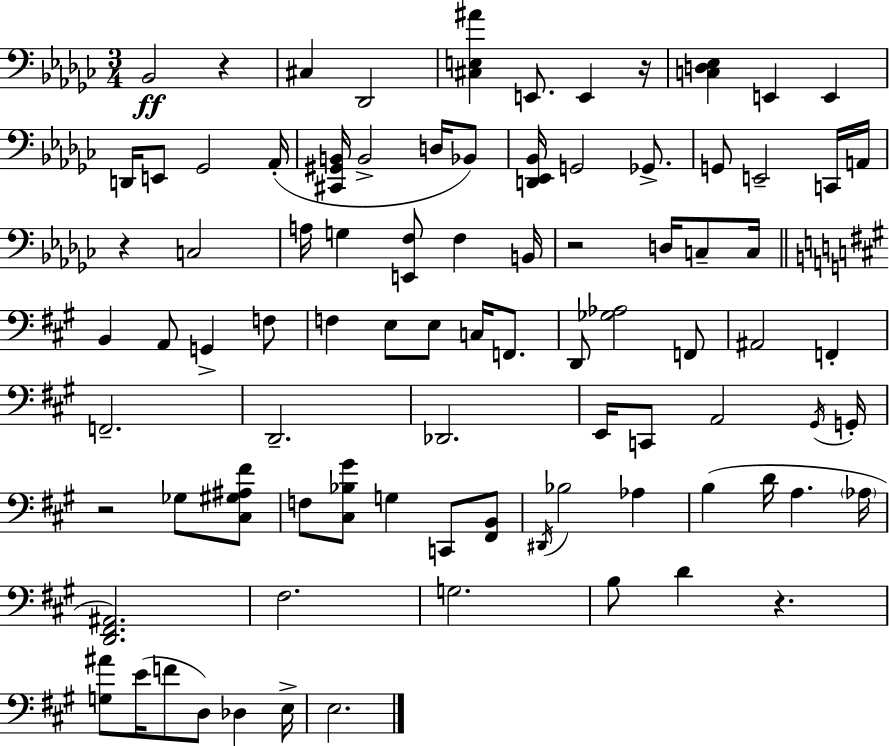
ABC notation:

X:1
T:
M:3/4
L:1/8
K:Ebm clef=bass
!ff!B,,4 z2 | ^C,2 D,,4 | [^C,=E,^A]2 =E,,3/2 =E,,2 z/2 | [=C,=D,E,]2 =E,,2 =E,,2 |
=D,,/2 =E,, G,,4 (.A,,/2 | [^C,,^G,,=B,,]/2 !accent!=B,,4 =D,/2 _B,,) | [=D,,E,,B,,]/2 =G,,4 !accent!_G,,3/2 | =G,, !tenuto!=E,,4 =C,,/2 =A,,/2 |
z2 =C,4 | =A,/2 =G,2 [=E,,F,] F,2 =B,,/2 | z4 =D,/2 !tenuto!=C, =C,/2 ||
K:A clef=bass
B,,2 A,, !accent!=G,,2 =F, | =F,2 E, E, =C,/2 =F,,3/2 | D,, [_G,_A,]4 =F,, | ^A,,4 .=F,,2 |
!tenuto!=F,,6 | !tenuto!D,,6 | _D,,6 | E,,/2 =C,, A,,4 {/G,,/2} .=G,,/2 |
z4 _G, [C,^G,^A,F] | =F, [C,_B,G] =G,2 =C,, [^F,,=B,,] | {/^D,,/2} _B,4 _A,2 | (B,2 D/2 A,3 _A,/2 |
[D,,F,,^A,,]6) | F,6 | =G,6 | B, D2 z3 |
[=G,^A] (E/2 =F D,) _D,2 !accent!E,/2 | E,6 |]